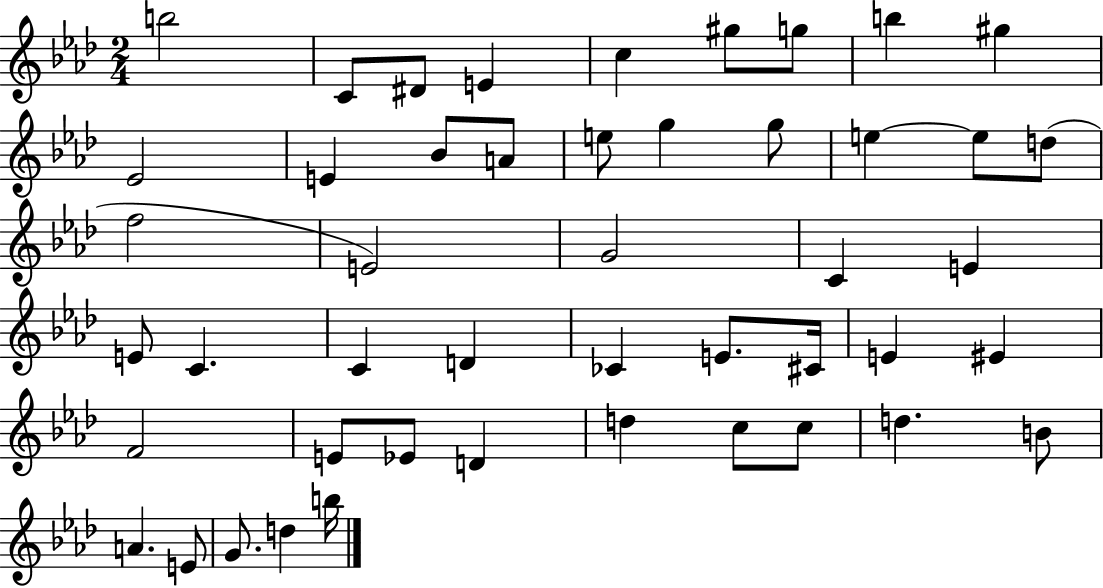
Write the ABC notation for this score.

X:1
T:
M:2/4
L:1/8
K:Ab
=b4 | C ^D =E2 | c2 ^g =g | =b2 ^g2 |
E4 | =E2 B =A | =e g2 g | =e2- =e (=d |
f4 | =E4) | G4 | C2 =E2 |
=E C3 | C2 =D2 | _C2 =E3/2 ^C/2 | =E2 ^E2 |
F4 | =E _E =D2 | =d2 c c | =d3 =B |
=A3 =E | G3/2 =d2 =b/2 |]